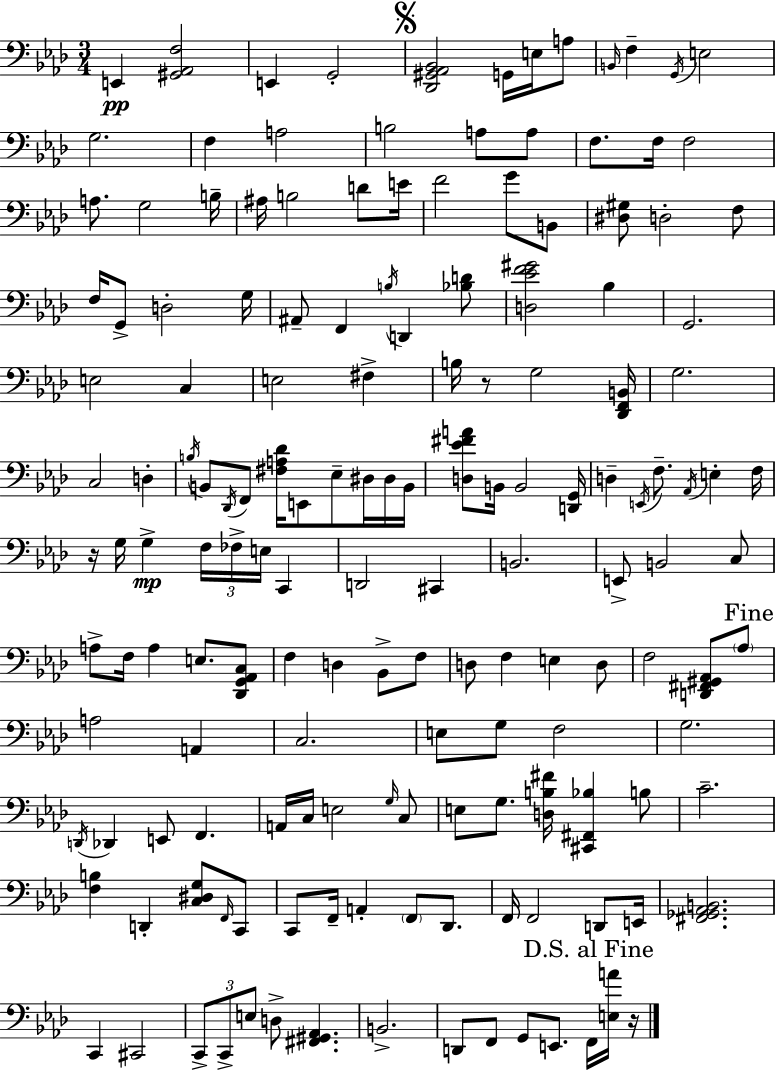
E2/q [G#2,Ab2,F3]/h E2/q G2/h [Db2,G#2,Ab2,Bb2]/h G2/s E3/s A3/e {B2/s} F3/q {G2/s} E3/h G3/h. F3/q A3/h B3/h A3/e A3/e F3/e. F3/s F3/h A3/e. G3/h B3/s A#3/s B3/h D4/e E4/s F4/h G4/e B2/e [D#3,G#3]/e D3/h F3/e F3/s G2/e D3/h G3/s A#2/e F2/q {B3/s} D2/q [Bb3,D4]/e [D3,Eb4,F4,G#4]/h Bb3/q G2/h. E3/h C3/q E3/h F#3/q B3/s R/e G3/h [Db2,F2,B2]/s G3/h. C3/h D3/q {B3/s} B2/e {Db2/s} F2/e [F#3,A3,Db4]/s E2/e Eb3/e D#3/s D#3/s B2/s [D3,Eb4,F#4,A4]/e B2/s B2/h [D2,G2]/s D3/q {E2/s} F3/e. {Ab2/s} E3/q F3/s R/s G3/s G3/q 3(F3/s Fb3/s E3/s) C2/q D2/h C#2/q B2/h. E2/e B2/h C3/e A3/e F3/s A3/q E3/e. [Db2,G2,Ab2,C3]/e F3/q D3/q Bb2/e F3/e D3/e F3/q E3/q D3/e F3/h [D2,F#2,G#2,Ab2]/e Ab3/e A3/h A2/q C3/h. E3/e G3/e F3/h G3/h. {D2/s} Db2/q E2/e F2/q. A2/s C3/s E3/h {G3/s} C3/e E3/e G3/e. [D3,B3,F#4]/s [C#2,F#2,Bb3]/q B3/e C4/h. [F3,B3]/q D2/q [C3,D#3,G3]/e {F2/s} C2/e C2/e F2/s A2/q F2/e Db2/e. F2/s F2/h D2/e E2/s [F#2,Gb2,Ab2,B2]/h. C2/q C#2/h 3(C2/e C2/e E3/e) D3/e [F#2,G#2,Ab2]/q. B2/h. D2/e F2/e G2/e E2/e. F2/s [E3,A4]/s R/s